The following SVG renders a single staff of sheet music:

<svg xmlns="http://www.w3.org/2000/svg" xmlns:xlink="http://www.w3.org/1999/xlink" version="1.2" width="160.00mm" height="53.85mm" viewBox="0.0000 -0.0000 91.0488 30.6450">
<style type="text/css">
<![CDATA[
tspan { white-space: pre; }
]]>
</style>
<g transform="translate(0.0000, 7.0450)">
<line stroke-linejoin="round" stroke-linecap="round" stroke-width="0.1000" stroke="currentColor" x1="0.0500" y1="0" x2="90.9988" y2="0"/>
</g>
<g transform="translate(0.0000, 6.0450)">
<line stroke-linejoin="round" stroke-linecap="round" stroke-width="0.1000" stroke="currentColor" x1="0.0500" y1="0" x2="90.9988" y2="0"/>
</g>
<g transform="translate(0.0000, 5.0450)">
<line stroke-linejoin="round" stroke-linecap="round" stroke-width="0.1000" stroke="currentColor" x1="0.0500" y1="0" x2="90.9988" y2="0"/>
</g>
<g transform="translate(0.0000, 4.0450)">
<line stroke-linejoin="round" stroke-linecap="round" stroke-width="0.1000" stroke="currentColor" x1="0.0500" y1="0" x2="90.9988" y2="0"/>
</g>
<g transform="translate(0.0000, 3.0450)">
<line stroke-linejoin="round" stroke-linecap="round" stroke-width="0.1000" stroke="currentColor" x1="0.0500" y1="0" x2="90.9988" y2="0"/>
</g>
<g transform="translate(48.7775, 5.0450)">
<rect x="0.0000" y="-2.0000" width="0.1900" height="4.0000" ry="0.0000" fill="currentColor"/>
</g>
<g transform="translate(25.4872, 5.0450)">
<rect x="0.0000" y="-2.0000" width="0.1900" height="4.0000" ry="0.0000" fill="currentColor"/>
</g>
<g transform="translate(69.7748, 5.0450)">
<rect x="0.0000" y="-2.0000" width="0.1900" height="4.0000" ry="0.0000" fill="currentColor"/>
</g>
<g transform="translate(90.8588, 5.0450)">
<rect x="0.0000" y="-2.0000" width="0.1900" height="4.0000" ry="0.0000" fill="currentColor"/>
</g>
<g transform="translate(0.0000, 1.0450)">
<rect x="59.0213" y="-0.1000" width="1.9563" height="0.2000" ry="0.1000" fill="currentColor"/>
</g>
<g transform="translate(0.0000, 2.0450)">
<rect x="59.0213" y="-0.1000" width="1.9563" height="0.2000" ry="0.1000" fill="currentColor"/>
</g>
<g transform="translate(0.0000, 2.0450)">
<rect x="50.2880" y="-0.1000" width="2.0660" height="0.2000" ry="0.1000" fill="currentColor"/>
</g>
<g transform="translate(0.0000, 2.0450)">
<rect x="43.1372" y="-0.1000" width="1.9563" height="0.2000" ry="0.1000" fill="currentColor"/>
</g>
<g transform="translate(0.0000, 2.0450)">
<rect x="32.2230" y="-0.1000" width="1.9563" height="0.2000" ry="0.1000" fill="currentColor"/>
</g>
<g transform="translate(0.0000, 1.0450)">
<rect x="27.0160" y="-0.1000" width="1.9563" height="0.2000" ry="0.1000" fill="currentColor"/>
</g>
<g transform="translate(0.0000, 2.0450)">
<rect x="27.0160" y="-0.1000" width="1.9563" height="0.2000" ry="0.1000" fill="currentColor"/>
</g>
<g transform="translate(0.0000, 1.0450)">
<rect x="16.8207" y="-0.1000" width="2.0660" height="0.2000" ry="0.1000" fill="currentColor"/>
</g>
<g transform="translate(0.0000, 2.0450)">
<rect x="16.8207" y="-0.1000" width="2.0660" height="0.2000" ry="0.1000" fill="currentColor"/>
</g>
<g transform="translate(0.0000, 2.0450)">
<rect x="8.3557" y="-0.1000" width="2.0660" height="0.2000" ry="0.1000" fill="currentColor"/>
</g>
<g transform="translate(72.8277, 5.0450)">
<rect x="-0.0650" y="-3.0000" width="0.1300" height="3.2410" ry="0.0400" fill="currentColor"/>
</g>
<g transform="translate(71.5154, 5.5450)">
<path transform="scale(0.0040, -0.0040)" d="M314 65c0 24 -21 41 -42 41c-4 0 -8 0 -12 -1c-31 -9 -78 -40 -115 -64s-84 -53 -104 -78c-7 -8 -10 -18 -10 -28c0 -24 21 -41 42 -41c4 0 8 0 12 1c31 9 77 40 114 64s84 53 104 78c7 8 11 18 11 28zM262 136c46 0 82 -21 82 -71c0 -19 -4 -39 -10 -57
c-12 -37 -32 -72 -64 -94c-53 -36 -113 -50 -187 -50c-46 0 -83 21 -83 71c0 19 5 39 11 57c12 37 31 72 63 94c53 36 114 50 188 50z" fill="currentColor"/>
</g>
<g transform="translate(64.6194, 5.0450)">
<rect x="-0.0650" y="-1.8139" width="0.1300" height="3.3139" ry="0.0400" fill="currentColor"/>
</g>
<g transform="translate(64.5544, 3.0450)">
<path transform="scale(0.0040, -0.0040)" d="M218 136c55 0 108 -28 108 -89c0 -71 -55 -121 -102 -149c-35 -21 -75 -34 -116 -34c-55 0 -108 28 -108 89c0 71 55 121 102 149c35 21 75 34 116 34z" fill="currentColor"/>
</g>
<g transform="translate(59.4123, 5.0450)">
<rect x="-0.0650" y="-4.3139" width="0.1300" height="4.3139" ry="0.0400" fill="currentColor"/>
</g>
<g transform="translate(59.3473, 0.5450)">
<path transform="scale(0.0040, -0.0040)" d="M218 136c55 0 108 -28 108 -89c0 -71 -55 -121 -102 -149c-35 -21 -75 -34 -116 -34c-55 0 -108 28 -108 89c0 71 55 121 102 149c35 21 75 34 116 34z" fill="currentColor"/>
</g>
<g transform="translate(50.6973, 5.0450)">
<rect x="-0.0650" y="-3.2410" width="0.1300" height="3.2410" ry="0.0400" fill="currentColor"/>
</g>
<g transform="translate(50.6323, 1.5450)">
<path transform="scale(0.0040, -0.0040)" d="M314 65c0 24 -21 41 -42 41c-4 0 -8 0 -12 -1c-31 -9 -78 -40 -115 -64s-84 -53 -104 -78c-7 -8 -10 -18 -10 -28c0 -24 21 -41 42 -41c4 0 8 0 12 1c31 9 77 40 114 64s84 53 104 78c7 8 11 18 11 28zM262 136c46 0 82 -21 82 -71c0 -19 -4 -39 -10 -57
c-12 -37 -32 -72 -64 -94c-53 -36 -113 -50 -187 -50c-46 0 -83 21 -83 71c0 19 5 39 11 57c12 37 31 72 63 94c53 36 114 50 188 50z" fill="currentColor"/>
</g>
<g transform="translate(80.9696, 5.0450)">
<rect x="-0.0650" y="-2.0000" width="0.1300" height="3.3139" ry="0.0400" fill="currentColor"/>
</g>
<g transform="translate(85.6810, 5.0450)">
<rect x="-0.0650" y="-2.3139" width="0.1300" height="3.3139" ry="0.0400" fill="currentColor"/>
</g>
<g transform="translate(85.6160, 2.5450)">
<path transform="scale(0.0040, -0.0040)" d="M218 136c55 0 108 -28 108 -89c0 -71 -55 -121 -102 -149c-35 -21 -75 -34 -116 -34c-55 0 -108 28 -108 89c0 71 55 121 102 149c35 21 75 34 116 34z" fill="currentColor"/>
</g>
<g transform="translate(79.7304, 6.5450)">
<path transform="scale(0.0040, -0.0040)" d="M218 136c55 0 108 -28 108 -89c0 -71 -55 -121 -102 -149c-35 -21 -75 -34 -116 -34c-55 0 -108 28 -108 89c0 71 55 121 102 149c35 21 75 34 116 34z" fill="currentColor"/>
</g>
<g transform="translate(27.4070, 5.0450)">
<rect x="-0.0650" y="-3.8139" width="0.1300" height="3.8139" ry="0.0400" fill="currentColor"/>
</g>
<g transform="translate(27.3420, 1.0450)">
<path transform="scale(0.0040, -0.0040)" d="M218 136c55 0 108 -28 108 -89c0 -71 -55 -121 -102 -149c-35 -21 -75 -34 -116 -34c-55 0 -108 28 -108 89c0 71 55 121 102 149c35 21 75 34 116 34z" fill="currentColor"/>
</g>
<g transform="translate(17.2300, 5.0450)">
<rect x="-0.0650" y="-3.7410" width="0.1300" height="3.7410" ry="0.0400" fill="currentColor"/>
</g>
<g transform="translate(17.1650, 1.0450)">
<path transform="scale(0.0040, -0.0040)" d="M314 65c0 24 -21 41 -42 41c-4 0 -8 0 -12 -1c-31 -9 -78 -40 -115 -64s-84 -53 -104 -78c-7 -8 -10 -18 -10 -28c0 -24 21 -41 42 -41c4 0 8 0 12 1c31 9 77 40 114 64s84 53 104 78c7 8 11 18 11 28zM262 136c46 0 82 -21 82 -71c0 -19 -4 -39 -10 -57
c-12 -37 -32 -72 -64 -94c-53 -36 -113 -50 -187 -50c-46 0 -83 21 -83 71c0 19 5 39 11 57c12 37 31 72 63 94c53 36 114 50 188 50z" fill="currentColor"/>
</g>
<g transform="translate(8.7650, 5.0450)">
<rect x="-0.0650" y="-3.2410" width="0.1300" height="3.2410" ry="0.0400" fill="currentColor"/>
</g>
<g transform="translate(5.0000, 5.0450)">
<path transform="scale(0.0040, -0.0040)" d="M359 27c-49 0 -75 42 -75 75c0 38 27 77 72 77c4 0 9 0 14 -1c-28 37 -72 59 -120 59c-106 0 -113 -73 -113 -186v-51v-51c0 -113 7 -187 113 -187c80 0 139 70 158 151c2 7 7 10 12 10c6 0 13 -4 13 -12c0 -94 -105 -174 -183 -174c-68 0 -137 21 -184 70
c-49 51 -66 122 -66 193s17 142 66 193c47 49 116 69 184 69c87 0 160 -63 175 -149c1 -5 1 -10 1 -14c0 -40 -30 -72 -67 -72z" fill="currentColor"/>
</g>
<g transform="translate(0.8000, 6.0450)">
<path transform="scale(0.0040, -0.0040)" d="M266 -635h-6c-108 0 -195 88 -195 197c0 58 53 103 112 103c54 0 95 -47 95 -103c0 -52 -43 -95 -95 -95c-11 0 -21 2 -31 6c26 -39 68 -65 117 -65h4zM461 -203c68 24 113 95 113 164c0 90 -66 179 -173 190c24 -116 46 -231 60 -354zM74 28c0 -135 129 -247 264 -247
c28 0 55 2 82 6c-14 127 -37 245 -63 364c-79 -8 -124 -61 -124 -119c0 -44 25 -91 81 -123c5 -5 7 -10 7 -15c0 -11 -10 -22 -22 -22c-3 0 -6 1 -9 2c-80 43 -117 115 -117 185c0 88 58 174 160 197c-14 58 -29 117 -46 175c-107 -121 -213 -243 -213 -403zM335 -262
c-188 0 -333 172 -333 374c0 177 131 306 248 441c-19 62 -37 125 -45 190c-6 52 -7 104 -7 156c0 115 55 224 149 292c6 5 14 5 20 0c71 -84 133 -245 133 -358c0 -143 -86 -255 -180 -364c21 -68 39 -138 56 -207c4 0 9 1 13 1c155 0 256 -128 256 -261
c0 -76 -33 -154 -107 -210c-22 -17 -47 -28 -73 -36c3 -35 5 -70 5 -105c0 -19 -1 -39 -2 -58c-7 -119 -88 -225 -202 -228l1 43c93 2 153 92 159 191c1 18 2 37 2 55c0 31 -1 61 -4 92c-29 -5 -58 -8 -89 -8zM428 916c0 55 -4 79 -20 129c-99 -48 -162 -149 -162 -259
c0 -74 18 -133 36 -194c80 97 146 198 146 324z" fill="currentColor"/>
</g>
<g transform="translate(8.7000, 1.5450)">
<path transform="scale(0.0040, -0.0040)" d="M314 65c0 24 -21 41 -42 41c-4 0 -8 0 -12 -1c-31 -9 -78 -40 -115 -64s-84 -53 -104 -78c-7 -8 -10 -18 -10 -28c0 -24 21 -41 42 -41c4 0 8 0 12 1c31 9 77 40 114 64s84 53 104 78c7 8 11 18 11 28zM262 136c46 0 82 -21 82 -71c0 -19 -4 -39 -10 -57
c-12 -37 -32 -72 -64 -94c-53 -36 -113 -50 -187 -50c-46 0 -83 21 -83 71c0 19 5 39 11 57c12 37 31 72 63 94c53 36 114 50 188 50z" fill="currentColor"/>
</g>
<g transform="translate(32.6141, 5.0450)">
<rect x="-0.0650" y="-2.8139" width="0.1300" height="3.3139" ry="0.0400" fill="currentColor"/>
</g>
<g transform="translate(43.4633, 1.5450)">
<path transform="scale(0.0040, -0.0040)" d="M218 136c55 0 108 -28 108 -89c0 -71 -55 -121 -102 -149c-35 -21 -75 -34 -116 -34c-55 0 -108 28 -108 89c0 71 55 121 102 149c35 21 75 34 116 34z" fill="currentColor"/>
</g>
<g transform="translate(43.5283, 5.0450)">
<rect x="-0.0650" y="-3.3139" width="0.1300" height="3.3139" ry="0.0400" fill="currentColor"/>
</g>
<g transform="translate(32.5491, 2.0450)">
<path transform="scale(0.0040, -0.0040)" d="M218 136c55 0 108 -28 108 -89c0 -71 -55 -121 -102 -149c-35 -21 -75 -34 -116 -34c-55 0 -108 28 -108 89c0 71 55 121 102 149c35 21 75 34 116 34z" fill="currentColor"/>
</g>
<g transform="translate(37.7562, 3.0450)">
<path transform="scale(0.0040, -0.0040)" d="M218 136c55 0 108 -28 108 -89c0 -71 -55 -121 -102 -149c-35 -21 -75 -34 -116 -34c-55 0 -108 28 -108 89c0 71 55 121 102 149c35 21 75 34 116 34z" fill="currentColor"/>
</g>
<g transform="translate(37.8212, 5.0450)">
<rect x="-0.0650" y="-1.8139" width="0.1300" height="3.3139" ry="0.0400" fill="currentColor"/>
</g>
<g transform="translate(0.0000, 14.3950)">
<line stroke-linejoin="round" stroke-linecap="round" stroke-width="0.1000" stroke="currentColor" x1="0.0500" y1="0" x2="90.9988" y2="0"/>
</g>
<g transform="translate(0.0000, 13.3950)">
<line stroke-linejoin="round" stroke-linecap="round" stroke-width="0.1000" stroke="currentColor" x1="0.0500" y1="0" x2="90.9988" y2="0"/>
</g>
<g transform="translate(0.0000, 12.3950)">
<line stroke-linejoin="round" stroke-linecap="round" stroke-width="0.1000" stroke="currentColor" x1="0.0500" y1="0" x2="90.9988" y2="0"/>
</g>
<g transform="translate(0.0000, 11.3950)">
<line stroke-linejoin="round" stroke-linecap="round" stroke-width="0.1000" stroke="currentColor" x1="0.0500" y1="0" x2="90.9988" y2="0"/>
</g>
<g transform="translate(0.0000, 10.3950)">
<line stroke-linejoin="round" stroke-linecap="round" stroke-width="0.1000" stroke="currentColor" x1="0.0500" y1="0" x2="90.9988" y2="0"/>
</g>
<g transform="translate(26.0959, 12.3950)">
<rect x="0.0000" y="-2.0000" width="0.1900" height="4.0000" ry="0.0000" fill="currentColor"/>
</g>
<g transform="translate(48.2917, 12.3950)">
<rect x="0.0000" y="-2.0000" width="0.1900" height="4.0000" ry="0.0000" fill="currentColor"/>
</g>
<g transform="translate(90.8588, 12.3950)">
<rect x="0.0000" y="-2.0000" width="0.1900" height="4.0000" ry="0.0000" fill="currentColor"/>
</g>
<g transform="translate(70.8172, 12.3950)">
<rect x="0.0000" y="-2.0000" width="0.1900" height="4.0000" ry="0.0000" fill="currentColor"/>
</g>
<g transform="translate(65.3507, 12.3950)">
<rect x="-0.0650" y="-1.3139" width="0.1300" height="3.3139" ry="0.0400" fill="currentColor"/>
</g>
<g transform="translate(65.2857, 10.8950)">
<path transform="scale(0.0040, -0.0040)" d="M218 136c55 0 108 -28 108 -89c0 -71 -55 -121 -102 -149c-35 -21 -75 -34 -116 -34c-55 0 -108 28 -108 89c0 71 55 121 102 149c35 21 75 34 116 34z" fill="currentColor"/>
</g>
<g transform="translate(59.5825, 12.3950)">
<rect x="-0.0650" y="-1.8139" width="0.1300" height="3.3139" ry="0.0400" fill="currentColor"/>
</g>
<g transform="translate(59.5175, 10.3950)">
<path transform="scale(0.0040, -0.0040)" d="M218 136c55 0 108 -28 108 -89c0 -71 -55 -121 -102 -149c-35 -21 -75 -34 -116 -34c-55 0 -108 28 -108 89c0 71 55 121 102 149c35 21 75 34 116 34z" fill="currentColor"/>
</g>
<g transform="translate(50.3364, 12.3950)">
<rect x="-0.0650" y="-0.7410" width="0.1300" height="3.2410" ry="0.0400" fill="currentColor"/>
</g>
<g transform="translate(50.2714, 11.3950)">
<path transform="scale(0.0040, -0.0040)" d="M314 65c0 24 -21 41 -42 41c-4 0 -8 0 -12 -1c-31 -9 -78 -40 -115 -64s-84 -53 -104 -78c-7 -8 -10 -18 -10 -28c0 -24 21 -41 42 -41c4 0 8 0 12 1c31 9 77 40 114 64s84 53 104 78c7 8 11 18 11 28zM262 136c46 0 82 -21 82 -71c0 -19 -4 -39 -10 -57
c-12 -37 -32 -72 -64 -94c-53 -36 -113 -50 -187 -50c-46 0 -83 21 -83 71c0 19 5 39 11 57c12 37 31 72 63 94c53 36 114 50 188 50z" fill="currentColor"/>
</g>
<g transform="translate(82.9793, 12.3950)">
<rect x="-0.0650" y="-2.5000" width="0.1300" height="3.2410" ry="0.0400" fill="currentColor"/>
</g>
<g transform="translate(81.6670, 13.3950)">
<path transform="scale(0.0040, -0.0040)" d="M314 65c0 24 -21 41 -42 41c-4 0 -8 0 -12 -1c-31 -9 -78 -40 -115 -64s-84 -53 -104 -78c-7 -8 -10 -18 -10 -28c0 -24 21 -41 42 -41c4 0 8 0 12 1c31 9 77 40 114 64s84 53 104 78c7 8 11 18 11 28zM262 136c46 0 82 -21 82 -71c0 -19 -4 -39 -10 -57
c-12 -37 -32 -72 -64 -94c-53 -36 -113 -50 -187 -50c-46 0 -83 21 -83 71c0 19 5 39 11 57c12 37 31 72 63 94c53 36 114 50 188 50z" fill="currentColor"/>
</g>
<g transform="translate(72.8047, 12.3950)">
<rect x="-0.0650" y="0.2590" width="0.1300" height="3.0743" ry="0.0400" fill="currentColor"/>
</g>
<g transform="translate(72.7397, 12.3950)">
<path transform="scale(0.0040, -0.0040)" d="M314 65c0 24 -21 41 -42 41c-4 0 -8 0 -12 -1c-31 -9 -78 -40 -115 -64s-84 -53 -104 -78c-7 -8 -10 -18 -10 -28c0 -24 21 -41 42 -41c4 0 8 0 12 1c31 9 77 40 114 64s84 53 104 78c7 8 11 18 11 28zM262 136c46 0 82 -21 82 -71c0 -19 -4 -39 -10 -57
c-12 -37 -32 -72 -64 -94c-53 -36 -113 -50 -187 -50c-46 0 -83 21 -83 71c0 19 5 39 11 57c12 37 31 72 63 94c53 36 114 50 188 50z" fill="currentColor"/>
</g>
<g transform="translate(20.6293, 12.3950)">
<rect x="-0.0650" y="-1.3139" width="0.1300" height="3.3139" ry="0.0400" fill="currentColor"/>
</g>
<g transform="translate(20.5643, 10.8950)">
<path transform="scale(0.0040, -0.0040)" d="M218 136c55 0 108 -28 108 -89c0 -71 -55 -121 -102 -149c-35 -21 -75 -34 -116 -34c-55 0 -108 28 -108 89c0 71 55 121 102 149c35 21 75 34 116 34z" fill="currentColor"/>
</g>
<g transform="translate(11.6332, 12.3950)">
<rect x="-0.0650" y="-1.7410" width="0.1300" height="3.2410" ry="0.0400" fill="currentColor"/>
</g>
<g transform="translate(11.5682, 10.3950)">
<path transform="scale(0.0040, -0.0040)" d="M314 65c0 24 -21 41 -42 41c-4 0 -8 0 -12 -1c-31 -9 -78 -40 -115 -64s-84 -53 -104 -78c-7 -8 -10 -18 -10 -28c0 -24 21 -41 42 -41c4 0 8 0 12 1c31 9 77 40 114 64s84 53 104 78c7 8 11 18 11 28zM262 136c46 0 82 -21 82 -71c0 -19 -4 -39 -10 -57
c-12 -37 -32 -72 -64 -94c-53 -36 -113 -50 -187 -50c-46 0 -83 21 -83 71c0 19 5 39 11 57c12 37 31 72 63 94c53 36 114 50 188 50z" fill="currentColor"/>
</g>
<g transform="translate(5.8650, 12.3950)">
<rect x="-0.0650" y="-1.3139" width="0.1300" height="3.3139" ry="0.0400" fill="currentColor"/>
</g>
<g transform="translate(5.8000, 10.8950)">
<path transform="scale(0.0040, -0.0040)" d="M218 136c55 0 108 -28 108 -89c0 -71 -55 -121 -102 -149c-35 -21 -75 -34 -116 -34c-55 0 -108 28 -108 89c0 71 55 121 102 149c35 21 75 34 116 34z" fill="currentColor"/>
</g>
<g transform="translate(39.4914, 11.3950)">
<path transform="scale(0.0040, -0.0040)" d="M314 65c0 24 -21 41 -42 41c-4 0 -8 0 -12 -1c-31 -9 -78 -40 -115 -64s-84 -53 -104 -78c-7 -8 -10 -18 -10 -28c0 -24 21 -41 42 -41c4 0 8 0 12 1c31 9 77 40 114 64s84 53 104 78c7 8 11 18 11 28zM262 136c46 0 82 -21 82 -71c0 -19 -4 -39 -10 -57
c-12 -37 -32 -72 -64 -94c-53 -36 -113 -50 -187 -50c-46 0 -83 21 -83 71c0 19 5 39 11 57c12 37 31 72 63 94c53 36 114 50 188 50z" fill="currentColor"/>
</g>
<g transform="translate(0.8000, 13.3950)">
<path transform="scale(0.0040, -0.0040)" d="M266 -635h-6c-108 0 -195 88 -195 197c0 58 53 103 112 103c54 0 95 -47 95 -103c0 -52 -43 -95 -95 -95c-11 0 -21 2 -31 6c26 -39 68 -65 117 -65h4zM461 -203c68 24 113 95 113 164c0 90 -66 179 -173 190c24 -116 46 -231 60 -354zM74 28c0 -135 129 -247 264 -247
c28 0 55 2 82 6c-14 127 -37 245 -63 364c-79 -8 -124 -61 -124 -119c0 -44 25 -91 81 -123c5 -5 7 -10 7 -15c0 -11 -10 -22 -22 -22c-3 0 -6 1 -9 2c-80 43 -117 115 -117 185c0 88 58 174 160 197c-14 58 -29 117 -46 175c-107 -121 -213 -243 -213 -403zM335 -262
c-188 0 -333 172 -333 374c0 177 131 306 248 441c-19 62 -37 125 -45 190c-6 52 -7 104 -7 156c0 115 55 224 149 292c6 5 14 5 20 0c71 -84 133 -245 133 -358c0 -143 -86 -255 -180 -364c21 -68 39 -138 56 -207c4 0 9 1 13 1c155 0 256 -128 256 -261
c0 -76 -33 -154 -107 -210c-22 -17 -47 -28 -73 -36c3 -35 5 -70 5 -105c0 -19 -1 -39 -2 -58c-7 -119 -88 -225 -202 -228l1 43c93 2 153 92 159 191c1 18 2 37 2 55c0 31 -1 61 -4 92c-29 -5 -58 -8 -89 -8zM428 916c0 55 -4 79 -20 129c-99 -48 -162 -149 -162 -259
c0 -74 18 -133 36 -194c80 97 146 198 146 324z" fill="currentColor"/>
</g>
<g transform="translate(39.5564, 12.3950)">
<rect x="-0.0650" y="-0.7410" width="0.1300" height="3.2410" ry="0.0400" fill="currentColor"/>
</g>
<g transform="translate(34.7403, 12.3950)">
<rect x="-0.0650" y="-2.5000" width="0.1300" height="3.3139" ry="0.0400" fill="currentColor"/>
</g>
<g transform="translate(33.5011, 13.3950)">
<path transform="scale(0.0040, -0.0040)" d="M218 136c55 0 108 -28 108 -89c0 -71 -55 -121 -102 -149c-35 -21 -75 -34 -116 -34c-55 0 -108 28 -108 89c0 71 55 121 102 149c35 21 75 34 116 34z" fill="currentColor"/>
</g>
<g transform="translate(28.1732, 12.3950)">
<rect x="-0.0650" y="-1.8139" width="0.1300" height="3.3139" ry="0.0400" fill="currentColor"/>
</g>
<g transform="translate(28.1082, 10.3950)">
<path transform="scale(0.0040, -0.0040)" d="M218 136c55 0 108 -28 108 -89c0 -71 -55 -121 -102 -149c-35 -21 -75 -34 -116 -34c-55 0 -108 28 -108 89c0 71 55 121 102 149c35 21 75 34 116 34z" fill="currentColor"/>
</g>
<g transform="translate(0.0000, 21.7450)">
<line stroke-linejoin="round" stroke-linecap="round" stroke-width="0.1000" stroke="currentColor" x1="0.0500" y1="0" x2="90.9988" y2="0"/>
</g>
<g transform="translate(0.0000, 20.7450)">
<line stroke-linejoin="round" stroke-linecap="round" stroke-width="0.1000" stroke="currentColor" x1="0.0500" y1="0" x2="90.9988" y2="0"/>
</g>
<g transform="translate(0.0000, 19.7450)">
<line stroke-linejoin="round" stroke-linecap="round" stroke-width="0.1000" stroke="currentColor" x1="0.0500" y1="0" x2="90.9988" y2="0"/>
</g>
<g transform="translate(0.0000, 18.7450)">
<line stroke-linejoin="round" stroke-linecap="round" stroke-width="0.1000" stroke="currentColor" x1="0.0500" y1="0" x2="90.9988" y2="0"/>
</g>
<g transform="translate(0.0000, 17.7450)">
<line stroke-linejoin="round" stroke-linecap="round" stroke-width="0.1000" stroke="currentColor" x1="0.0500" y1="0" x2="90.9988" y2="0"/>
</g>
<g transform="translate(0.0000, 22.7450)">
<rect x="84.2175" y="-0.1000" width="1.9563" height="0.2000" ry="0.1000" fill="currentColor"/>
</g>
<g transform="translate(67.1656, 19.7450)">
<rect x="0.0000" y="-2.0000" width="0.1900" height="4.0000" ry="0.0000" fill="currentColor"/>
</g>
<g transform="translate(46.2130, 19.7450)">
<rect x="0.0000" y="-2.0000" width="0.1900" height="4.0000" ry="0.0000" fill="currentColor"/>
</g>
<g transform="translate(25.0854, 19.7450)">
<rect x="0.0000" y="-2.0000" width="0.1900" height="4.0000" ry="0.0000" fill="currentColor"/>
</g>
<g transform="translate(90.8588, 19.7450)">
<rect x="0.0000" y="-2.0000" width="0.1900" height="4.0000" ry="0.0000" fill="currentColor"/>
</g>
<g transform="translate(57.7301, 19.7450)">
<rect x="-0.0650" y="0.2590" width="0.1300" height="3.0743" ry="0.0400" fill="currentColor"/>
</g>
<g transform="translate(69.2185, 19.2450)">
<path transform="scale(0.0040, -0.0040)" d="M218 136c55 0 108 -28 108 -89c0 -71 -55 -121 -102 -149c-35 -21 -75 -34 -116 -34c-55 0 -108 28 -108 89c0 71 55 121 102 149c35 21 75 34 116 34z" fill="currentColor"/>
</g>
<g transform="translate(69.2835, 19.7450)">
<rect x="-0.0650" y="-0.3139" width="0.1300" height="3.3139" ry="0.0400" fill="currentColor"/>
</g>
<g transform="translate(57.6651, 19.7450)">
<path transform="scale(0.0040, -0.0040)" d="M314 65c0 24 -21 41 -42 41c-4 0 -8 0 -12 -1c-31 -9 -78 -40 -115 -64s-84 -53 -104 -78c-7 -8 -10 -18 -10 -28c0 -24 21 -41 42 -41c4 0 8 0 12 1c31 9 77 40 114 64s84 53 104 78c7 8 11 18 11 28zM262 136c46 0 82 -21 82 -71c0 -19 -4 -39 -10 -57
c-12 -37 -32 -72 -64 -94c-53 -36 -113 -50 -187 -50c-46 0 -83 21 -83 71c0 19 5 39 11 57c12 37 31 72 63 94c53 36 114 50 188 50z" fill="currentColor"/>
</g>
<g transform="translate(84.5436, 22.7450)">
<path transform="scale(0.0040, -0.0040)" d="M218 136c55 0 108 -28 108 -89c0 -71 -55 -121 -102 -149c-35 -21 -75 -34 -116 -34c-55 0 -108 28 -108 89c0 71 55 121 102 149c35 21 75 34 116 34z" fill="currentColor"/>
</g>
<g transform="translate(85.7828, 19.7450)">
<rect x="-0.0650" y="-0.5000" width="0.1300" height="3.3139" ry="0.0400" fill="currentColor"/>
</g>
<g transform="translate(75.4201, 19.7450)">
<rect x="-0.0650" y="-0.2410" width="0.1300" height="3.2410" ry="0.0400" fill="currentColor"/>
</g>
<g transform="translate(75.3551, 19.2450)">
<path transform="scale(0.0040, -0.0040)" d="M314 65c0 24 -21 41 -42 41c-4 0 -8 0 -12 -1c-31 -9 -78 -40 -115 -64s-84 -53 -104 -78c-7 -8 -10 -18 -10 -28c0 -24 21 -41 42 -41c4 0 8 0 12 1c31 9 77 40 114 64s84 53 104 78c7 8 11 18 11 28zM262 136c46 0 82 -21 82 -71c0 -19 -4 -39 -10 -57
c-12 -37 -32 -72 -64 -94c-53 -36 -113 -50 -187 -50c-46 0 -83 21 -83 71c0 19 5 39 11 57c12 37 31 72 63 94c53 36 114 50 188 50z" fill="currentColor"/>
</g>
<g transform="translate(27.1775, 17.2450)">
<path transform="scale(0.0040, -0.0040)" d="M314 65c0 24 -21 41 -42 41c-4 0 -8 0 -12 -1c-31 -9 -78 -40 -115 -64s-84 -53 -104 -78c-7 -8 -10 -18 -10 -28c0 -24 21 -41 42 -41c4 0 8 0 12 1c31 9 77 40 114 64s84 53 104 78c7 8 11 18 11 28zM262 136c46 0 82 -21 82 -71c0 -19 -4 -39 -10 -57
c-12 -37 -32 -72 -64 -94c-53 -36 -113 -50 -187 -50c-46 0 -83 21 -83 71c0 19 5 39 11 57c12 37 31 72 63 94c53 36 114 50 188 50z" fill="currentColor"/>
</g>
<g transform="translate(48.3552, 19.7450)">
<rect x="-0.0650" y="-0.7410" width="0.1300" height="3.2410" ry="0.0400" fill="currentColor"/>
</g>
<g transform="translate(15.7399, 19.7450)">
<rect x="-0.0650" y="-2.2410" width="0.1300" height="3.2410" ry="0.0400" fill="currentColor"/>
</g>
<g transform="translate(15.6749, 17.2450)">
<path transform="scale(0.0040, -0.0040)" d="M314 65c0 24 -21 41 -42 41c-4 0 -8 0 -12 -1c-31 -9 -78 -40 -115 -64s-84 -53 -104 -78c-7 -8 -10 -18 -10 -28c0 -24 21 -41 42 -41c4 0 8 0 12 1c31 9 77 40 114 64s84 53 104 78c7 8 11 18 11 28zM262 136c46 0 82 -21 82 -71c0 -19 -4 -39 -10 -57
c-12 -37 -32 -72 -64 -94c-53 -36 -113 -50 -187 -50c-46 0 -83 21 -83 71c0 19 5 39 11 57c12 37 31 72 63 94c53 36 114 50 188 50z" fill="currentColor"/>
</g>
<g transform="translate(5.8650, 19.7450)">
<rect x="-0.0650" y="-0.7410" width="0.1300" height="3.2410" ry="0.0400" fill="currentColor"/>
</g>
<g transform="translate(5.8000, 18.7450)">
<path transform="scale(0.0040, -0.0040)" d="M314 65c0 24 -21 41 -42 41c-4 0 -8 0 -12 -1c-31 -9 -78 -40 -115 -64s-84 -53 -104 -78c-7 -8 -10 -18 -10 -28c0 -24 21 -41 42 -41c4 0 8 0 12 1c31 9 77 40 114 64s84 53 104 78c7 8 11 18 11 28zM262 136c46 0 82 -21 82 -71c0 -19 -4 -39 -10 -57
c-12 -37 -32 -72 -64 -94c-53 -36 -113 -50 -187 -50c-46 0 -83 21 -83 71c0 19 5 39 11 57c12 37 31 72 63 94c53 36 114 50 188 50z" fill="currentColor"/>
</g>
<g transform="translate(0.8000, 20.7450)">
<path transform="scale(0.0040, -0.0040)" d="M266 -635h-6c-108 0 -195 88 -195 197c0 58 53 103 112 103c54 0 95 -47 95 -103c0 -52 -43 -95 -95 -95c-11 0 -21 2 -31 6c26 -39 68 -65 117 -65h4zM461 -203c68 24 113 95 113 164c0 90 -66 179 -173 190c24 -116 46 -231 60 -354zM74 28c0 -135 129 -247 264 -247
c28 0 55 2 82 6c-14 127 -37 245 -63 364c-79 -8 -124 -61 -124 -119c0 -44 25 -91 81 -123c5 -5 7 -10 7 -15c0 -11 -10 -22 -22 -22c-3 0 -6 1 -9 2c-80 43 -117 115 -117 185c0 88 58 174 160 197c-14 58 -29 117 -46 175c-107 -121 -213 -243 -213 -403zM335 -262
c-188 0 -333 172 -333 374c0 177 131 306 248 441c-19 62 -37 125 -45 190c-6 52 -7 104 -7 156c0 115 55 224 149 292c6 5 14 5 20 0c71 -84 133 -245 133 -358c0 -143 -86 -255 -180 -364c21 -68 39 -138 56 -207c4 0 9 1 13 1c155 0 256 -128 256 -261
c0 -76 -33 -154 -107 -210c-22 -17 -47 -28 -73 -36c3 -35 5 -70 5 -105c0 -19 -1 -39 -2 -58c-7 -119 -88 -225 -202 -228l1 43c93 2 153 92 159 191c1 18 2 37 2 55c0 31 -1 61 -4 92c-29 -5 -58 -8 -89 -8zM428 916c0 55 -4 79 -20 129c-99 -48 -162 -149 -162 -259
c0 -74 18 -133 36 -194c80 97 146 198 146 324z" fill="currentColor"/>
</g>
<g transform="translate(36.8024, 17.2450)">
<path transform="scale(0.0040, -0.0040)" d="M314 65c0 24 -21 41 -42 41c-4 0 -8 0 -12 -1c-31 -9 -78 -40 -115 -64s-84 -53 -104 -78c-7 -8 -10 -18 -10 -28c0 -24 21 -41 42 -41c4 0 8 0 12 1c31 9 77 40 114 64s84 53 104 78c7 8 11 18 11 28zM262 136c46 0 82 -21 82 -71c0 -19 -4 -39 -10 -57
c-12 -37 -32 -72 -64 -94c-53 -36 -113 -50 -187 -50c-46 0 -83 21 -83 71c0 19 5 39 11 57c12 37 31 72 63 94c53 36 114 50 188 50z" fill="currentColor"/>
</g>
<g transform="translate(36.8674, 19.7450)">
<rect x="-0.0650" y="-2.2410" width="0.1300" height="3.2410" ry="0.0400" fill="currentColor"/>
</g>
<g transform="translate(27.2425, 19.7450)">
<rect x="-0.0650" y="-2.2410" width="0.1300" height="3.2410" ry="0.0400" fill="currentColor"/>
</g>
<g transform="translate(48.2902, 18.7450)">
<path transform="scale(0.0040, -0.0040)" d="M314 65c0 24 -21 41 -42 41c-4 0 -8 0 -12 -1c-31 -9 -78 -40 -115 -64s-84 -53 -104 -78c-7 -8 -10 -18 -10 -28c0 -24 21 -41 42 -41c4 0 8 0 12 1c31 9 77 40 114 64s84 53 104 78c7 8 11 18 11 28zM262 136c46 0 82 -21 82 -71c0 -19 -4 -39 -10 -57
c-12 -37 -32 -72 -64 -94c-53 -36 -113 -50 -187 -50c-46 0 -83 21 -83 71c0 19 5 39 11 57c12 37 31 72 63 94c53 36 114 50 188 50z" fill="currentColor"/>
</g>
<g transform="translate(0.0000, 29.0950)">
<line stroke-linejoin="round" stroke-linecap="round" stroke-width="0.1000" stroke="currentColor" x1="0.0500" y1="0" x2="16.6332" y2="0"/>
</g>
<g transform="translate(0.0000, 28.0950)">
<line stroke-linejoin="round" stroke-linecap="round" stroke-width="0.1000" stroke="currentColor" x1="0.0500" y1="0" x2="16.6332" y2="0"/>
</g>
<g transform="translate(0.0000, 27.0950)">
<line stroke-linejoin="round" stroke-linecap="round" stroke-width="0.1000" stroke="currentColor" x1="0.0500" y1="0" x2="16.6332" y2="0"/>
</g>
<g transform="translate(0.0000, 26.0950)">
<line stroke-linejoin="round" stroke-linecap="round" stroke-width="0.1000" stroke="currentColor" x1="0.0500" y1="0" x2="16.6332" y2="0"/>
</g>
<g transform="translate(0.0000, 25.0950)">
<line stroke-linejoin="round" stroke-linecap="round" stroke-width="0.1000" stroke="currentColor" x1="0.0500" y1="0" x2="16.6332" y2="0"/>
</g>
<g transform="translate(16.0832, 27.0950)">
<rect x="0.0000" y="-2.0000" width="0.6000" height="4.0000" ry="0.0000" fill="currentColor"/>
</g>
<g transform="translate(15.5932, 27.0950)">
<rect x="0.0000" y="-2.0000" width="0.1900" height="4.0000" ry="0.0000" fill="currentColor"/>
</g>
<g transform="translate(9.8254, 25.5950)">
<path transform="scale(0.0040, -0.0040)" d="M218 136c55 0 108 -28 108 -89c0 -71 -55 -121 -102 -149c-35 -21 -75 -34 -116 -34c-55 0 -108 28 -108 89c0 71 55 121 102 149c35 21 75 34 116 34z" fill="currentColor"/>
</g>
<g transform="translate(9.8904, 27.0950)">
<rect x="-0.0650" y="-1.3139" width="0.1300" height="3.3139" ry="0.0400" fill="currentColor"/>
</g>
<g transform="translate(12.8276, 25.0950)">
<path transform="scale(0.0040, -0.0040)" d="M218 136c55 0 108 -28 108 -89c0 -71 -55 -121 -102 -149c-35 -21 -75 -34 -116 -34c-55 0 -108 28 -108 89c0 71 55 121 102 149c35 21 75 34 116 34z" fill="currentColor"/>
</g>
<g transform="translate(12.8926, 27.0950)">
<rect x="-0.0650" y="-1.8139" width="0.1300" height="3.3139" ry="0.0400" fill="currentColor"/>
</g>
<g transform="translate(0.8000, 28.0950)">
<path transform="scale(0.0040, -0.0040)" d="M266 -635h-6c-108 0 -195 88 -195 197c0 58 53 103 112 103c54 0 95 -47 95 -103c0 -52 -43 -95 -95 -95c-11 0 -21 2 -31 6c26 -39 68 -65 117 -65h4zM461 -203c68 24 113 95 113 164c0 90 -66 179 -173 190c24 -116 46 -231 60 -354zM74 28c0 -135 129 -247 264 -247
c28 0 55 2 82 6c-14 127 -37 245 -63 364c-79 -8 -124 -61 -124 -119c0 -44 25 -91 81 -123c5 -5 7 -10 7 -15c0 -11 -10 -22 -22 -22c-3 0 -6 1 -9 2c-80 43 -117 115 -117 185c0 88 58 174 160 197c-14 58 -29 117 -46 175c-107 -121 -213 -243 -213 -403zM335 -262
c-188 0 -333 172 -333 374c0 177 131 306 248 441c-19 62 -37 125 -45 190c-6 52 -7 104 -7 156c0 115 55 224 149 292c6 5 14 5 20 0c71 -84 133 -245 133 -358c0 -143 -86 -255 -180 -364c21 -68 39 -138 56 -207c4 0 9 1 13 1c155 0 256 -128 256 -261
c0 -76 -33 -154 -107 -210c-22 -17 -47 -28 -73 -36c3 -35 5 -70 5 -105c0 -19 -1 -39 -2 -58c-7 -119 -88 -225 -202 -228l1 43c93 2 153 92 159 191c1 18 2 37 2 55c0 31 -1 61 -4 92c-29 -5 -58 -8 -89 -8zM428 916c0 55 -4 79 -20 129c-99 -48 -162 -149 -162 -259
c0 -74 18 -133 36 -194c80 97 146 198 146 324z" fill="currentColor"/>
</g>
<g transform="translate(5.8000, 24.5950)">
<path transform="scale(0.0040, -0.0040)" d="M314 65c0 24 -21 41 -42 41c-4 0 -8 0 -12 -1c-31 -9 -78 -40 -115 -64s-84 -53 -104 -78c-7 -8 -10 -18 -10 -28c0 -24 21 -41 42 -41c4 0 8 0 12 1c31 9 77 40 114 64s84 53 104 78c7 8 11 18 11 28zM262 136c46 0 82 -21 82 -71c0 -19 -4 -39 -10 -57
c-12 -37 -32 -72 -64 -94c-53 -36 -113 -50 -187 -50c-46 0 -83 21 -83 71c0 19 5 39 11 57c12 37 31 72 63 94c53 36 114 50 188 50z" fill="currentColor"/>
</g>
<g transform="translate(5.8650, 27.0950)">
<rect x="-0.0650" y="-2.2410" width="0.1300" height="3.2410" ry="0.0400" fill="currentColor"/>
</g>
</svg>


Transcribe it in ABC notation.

X:1
T:
M:C
L:1/8
K:C
b4 c'4 | c'2 a2 f2 b2 | b4 d'2 f2 | A4 F2 g2 |
e2 f4 e2 | f2 G2 d4 | d4 f2 e2 | B4 G4 |
d4 g4 | g4 g4 | d4 B4 | c2 c4 C2 |
g4 e2 f2 |]